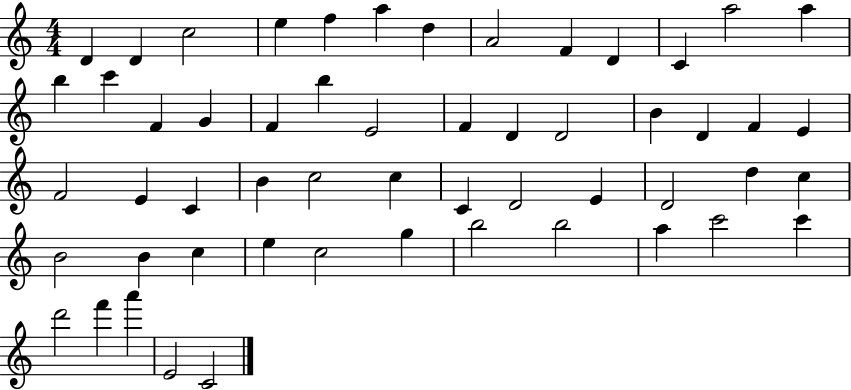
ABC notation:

X:1
T:
M:4/4
L:1/8
K:C
D2 D2 c4 | e2 f2 a2 d2 | A4 F2 D2 | C2 a4 a2 |
b2 c'2 F2 G2 | F2 b2 E4 | F2 D2 D4 | B2 D2 F2 E2 |
F4 E2 C2 | B2 c4 c2 | C2 D4 E2 | D4 d2 c2 |
B4 B2 c2 | e2 c4 g2 | b4 b4 | a2 c'4 c'2 |
d'4 f'2 a'2 | E4 C4 |]